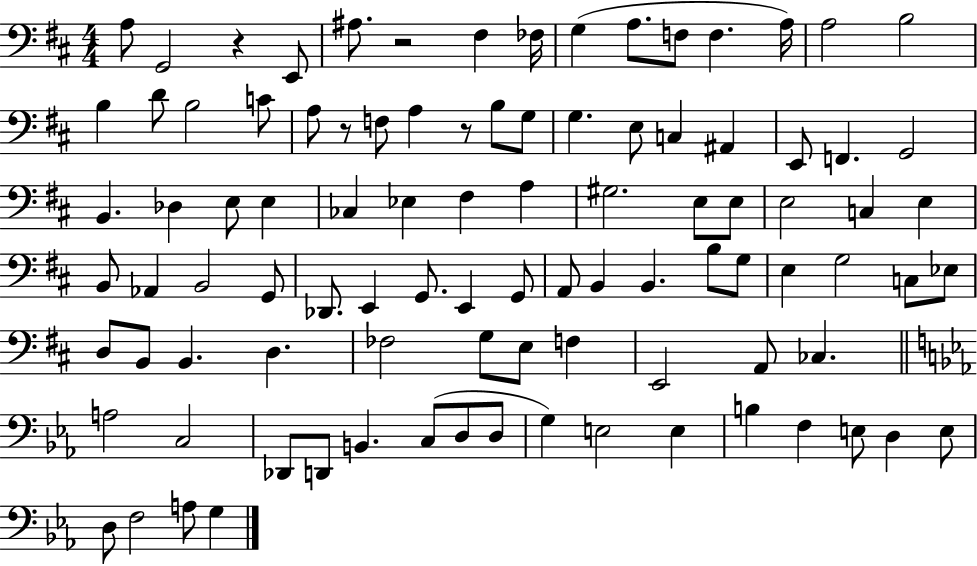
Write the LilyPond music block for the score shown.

{
  \clef bass
  \numericTimeSignature
  \time 4/4
  \key d \major
  a8 g,2 r4 e,8 | ais8. r2 fis4 fes16 | g4( a8. f8 f4. a16) | a2 b2 | \break b4 d'8 b2 c'8 | a8 r8 f8 a4 r8 b8 g8 | g4. e8 c4 ais,4 | e,8 f,4. g,2 | \break b,4. des4 e8 e4 | ces4 ees4 fis4 a4 | gis2. e8 e8 | e2 c4 e4 | \break b,8 aes,4 b,2 g,8 | des,8. e,4 g,8. e,4 g,8 | a,8 b,4 b,4. b8 g8 | e4 g2 c8 ees8 | \break d8 b,8 b,4. d4. | fes2 g8 e8 f4 | e,2 a,8 ces4. | \bar "||" \break \key ees \major a2 c2 | des,8 d,8 b,4. c8( d8 d8 | g4) e2 e4 | b4 f4 e8 d4 e8 | \break d8 f2 a8 g4 | \bar "|."
}